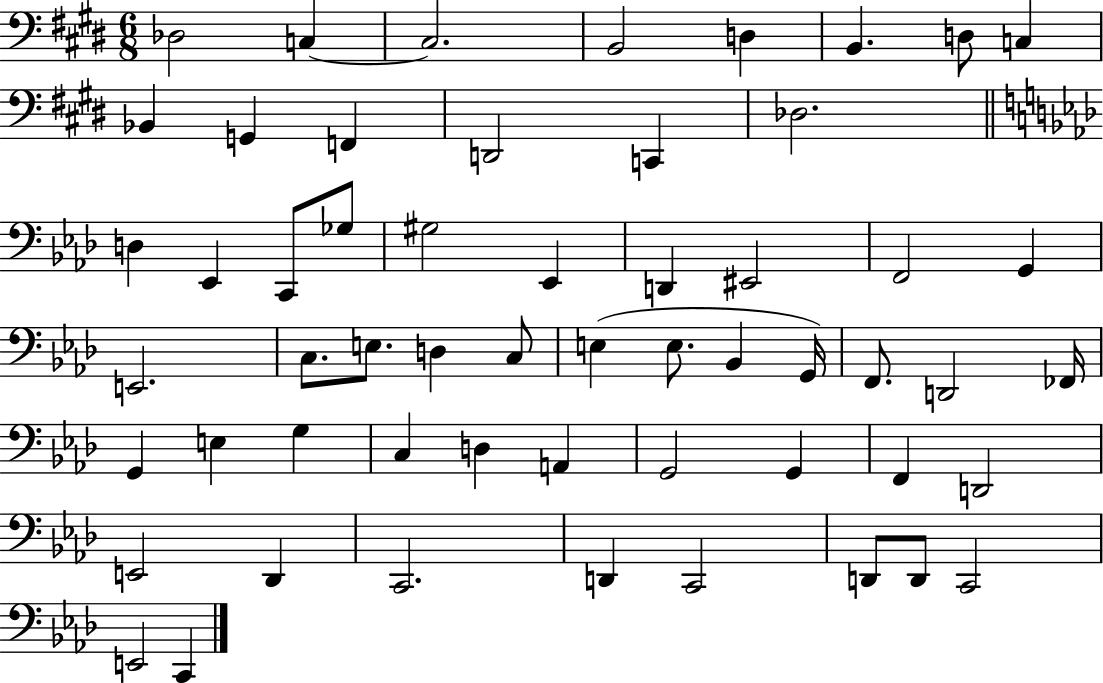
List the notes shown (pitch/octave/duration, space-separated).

Db3/h C3/q C3/h. B2/h D3/q B2/q. D3/e C3/q Bb2/q G2/q F2/q D2/h C2/q Db3/h. D3/q Eb2/q C2/e Gb3/e G#3/h Eb2/q D2/q E#2/h F2/h G2/q E2/h. C3/e. E3/e. D3/q C3/e E3/q E3/e. Bb2/q G2/s F2/e. D2/h Fb2/s G2/q E3/q G3/q C3/q D3/q A2/q G2/h G2/q F2/q D2/h E2/h Db2/q C2/h. D2/q C2/h D2/e D2/e C2/h E2/h C2/q